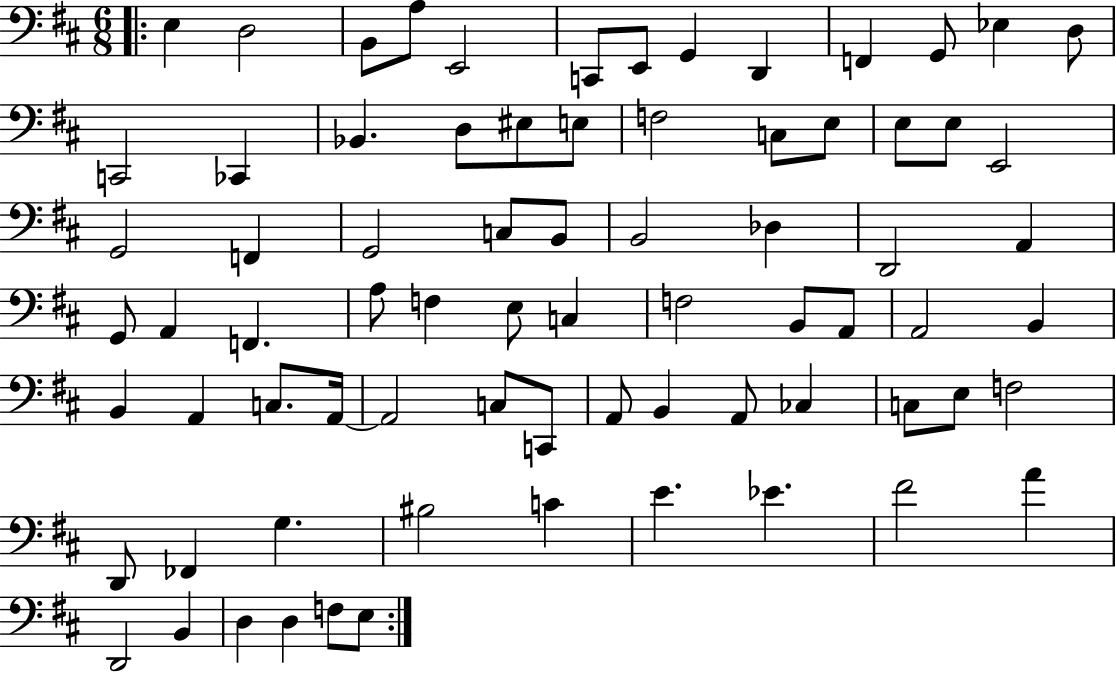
{
  \clef bass
  \numericTimeSignature
  \time 6/8
  \key d \major
  \repeat volta 2 { \bar ".|:" e4 d2 | b,8 a8 e,2 | c,8 e,8 g,4 d,4 | f,4 g,8 ees4 d8 | \break c,2 ces,4 | bes,4. d8 eis8 e8 | f2 c8 e8 | e8 e8 e,2 | \break g,2 f,4 | g,2 c8 b,8 | b,2 des4 | d,2 a,4 | \break g,8 a,4 f,4. | a8 f4 e8 c4 | f2 b,8 a,8 | a,2 b,4 | \break b,4 a,4 c8. a,16~ | a,2 c8 c,8 | a,8 b,4 a,8 ces4 | c8 e8 f2 | \break d,8 fes,4 g4. | bis2 c'4 | e'4. ees'4. | fis'2 a'4 | \break d,2 b,4 | d4 d4 f8 e8 | }
}